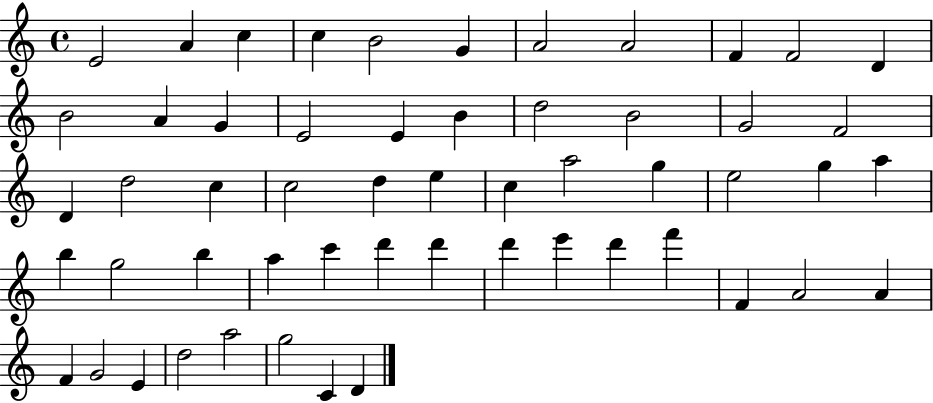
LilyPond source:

{
  \clef treble
  \time 4/4
  \defaultTimeSignature
  \key c \major
  e'2 a'4 c''4 | c''4 b'2 g'4 | a'2 a'2 | f'4 f'2 d'4 | \break b'2 a'4 g'4 | e'2 e'4 b'4 | d''2 b'2 | g'2 f'2 | \break d'4 d''2 c''4 | c''2 d''4 e''4 | c''4 a''2 g''4 | e''2 g''4 a''4 | \break b''4 g''2 b''4 | a''4 c'''4 d'''4 d'''4 | d'''4 e'''4 d'''4 f'''4 | f'4 a'2 a'4 | \break f'4 g'2 e'4 | d''2 a''2 | g''2 c'4 d'4 | \bar "|."
}